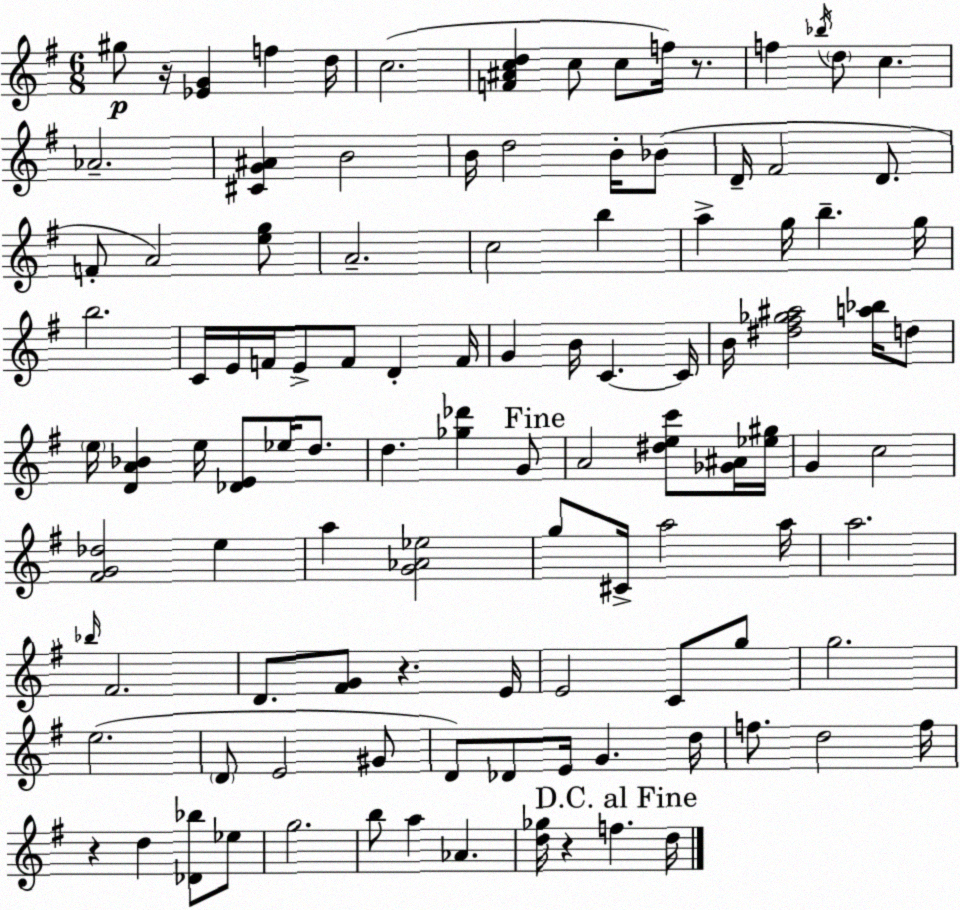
X:1
T:
M:6/8
L:1/8
K:Em
!p!^g z/2 [_E=G]2 =f2 d/2 | (c6 | [=F^Acd]2 c c =f/2) z3/2 | =f2 {/_b/2} d c3 |
!tenuto!_A6 | [^CG^A]2 B4 | B/2 d4 .B/2 (_B | !tenuto!D/2 F4 D3/2 |
.=F A4) [eg] | !tenuto!A6 | c4 b2 | !accent!a2 g/2 !tenuto!b3 g/2 |
b6 | C/2 E/2 =F/2 !accent!E =F .D2 =F/2 | G2 B/2 C3- C/2 | B/2 [^df_g^a]4 [=a_b]/2 =d |
e/2 [DA_B]2 e/2 [_DE] _e/2 =d3/2 | d3 [_g_d']2 =G "^Fine"| A4 [^dec'] [_G^A]/2 [_e^g]/2 | G2 c4 |
[FG_d]4 e2 | a2 [G_A_e]4 | g !accent!^C/2 a4 a/2 | a6 |
{_b/2} F6 | D3/2 [FG] z3 E/2 | E4 C g | g6 |
(e6 | D E4 ^G | D) _D E/2 G3 =d/2 | =f3/2 d4 =f/2 |
z2 d2 [_D_b] _e | g6 | b a2 _A3 | [d_g]/2 z2 =f3 d/2 "^D.C. al Fine"|]